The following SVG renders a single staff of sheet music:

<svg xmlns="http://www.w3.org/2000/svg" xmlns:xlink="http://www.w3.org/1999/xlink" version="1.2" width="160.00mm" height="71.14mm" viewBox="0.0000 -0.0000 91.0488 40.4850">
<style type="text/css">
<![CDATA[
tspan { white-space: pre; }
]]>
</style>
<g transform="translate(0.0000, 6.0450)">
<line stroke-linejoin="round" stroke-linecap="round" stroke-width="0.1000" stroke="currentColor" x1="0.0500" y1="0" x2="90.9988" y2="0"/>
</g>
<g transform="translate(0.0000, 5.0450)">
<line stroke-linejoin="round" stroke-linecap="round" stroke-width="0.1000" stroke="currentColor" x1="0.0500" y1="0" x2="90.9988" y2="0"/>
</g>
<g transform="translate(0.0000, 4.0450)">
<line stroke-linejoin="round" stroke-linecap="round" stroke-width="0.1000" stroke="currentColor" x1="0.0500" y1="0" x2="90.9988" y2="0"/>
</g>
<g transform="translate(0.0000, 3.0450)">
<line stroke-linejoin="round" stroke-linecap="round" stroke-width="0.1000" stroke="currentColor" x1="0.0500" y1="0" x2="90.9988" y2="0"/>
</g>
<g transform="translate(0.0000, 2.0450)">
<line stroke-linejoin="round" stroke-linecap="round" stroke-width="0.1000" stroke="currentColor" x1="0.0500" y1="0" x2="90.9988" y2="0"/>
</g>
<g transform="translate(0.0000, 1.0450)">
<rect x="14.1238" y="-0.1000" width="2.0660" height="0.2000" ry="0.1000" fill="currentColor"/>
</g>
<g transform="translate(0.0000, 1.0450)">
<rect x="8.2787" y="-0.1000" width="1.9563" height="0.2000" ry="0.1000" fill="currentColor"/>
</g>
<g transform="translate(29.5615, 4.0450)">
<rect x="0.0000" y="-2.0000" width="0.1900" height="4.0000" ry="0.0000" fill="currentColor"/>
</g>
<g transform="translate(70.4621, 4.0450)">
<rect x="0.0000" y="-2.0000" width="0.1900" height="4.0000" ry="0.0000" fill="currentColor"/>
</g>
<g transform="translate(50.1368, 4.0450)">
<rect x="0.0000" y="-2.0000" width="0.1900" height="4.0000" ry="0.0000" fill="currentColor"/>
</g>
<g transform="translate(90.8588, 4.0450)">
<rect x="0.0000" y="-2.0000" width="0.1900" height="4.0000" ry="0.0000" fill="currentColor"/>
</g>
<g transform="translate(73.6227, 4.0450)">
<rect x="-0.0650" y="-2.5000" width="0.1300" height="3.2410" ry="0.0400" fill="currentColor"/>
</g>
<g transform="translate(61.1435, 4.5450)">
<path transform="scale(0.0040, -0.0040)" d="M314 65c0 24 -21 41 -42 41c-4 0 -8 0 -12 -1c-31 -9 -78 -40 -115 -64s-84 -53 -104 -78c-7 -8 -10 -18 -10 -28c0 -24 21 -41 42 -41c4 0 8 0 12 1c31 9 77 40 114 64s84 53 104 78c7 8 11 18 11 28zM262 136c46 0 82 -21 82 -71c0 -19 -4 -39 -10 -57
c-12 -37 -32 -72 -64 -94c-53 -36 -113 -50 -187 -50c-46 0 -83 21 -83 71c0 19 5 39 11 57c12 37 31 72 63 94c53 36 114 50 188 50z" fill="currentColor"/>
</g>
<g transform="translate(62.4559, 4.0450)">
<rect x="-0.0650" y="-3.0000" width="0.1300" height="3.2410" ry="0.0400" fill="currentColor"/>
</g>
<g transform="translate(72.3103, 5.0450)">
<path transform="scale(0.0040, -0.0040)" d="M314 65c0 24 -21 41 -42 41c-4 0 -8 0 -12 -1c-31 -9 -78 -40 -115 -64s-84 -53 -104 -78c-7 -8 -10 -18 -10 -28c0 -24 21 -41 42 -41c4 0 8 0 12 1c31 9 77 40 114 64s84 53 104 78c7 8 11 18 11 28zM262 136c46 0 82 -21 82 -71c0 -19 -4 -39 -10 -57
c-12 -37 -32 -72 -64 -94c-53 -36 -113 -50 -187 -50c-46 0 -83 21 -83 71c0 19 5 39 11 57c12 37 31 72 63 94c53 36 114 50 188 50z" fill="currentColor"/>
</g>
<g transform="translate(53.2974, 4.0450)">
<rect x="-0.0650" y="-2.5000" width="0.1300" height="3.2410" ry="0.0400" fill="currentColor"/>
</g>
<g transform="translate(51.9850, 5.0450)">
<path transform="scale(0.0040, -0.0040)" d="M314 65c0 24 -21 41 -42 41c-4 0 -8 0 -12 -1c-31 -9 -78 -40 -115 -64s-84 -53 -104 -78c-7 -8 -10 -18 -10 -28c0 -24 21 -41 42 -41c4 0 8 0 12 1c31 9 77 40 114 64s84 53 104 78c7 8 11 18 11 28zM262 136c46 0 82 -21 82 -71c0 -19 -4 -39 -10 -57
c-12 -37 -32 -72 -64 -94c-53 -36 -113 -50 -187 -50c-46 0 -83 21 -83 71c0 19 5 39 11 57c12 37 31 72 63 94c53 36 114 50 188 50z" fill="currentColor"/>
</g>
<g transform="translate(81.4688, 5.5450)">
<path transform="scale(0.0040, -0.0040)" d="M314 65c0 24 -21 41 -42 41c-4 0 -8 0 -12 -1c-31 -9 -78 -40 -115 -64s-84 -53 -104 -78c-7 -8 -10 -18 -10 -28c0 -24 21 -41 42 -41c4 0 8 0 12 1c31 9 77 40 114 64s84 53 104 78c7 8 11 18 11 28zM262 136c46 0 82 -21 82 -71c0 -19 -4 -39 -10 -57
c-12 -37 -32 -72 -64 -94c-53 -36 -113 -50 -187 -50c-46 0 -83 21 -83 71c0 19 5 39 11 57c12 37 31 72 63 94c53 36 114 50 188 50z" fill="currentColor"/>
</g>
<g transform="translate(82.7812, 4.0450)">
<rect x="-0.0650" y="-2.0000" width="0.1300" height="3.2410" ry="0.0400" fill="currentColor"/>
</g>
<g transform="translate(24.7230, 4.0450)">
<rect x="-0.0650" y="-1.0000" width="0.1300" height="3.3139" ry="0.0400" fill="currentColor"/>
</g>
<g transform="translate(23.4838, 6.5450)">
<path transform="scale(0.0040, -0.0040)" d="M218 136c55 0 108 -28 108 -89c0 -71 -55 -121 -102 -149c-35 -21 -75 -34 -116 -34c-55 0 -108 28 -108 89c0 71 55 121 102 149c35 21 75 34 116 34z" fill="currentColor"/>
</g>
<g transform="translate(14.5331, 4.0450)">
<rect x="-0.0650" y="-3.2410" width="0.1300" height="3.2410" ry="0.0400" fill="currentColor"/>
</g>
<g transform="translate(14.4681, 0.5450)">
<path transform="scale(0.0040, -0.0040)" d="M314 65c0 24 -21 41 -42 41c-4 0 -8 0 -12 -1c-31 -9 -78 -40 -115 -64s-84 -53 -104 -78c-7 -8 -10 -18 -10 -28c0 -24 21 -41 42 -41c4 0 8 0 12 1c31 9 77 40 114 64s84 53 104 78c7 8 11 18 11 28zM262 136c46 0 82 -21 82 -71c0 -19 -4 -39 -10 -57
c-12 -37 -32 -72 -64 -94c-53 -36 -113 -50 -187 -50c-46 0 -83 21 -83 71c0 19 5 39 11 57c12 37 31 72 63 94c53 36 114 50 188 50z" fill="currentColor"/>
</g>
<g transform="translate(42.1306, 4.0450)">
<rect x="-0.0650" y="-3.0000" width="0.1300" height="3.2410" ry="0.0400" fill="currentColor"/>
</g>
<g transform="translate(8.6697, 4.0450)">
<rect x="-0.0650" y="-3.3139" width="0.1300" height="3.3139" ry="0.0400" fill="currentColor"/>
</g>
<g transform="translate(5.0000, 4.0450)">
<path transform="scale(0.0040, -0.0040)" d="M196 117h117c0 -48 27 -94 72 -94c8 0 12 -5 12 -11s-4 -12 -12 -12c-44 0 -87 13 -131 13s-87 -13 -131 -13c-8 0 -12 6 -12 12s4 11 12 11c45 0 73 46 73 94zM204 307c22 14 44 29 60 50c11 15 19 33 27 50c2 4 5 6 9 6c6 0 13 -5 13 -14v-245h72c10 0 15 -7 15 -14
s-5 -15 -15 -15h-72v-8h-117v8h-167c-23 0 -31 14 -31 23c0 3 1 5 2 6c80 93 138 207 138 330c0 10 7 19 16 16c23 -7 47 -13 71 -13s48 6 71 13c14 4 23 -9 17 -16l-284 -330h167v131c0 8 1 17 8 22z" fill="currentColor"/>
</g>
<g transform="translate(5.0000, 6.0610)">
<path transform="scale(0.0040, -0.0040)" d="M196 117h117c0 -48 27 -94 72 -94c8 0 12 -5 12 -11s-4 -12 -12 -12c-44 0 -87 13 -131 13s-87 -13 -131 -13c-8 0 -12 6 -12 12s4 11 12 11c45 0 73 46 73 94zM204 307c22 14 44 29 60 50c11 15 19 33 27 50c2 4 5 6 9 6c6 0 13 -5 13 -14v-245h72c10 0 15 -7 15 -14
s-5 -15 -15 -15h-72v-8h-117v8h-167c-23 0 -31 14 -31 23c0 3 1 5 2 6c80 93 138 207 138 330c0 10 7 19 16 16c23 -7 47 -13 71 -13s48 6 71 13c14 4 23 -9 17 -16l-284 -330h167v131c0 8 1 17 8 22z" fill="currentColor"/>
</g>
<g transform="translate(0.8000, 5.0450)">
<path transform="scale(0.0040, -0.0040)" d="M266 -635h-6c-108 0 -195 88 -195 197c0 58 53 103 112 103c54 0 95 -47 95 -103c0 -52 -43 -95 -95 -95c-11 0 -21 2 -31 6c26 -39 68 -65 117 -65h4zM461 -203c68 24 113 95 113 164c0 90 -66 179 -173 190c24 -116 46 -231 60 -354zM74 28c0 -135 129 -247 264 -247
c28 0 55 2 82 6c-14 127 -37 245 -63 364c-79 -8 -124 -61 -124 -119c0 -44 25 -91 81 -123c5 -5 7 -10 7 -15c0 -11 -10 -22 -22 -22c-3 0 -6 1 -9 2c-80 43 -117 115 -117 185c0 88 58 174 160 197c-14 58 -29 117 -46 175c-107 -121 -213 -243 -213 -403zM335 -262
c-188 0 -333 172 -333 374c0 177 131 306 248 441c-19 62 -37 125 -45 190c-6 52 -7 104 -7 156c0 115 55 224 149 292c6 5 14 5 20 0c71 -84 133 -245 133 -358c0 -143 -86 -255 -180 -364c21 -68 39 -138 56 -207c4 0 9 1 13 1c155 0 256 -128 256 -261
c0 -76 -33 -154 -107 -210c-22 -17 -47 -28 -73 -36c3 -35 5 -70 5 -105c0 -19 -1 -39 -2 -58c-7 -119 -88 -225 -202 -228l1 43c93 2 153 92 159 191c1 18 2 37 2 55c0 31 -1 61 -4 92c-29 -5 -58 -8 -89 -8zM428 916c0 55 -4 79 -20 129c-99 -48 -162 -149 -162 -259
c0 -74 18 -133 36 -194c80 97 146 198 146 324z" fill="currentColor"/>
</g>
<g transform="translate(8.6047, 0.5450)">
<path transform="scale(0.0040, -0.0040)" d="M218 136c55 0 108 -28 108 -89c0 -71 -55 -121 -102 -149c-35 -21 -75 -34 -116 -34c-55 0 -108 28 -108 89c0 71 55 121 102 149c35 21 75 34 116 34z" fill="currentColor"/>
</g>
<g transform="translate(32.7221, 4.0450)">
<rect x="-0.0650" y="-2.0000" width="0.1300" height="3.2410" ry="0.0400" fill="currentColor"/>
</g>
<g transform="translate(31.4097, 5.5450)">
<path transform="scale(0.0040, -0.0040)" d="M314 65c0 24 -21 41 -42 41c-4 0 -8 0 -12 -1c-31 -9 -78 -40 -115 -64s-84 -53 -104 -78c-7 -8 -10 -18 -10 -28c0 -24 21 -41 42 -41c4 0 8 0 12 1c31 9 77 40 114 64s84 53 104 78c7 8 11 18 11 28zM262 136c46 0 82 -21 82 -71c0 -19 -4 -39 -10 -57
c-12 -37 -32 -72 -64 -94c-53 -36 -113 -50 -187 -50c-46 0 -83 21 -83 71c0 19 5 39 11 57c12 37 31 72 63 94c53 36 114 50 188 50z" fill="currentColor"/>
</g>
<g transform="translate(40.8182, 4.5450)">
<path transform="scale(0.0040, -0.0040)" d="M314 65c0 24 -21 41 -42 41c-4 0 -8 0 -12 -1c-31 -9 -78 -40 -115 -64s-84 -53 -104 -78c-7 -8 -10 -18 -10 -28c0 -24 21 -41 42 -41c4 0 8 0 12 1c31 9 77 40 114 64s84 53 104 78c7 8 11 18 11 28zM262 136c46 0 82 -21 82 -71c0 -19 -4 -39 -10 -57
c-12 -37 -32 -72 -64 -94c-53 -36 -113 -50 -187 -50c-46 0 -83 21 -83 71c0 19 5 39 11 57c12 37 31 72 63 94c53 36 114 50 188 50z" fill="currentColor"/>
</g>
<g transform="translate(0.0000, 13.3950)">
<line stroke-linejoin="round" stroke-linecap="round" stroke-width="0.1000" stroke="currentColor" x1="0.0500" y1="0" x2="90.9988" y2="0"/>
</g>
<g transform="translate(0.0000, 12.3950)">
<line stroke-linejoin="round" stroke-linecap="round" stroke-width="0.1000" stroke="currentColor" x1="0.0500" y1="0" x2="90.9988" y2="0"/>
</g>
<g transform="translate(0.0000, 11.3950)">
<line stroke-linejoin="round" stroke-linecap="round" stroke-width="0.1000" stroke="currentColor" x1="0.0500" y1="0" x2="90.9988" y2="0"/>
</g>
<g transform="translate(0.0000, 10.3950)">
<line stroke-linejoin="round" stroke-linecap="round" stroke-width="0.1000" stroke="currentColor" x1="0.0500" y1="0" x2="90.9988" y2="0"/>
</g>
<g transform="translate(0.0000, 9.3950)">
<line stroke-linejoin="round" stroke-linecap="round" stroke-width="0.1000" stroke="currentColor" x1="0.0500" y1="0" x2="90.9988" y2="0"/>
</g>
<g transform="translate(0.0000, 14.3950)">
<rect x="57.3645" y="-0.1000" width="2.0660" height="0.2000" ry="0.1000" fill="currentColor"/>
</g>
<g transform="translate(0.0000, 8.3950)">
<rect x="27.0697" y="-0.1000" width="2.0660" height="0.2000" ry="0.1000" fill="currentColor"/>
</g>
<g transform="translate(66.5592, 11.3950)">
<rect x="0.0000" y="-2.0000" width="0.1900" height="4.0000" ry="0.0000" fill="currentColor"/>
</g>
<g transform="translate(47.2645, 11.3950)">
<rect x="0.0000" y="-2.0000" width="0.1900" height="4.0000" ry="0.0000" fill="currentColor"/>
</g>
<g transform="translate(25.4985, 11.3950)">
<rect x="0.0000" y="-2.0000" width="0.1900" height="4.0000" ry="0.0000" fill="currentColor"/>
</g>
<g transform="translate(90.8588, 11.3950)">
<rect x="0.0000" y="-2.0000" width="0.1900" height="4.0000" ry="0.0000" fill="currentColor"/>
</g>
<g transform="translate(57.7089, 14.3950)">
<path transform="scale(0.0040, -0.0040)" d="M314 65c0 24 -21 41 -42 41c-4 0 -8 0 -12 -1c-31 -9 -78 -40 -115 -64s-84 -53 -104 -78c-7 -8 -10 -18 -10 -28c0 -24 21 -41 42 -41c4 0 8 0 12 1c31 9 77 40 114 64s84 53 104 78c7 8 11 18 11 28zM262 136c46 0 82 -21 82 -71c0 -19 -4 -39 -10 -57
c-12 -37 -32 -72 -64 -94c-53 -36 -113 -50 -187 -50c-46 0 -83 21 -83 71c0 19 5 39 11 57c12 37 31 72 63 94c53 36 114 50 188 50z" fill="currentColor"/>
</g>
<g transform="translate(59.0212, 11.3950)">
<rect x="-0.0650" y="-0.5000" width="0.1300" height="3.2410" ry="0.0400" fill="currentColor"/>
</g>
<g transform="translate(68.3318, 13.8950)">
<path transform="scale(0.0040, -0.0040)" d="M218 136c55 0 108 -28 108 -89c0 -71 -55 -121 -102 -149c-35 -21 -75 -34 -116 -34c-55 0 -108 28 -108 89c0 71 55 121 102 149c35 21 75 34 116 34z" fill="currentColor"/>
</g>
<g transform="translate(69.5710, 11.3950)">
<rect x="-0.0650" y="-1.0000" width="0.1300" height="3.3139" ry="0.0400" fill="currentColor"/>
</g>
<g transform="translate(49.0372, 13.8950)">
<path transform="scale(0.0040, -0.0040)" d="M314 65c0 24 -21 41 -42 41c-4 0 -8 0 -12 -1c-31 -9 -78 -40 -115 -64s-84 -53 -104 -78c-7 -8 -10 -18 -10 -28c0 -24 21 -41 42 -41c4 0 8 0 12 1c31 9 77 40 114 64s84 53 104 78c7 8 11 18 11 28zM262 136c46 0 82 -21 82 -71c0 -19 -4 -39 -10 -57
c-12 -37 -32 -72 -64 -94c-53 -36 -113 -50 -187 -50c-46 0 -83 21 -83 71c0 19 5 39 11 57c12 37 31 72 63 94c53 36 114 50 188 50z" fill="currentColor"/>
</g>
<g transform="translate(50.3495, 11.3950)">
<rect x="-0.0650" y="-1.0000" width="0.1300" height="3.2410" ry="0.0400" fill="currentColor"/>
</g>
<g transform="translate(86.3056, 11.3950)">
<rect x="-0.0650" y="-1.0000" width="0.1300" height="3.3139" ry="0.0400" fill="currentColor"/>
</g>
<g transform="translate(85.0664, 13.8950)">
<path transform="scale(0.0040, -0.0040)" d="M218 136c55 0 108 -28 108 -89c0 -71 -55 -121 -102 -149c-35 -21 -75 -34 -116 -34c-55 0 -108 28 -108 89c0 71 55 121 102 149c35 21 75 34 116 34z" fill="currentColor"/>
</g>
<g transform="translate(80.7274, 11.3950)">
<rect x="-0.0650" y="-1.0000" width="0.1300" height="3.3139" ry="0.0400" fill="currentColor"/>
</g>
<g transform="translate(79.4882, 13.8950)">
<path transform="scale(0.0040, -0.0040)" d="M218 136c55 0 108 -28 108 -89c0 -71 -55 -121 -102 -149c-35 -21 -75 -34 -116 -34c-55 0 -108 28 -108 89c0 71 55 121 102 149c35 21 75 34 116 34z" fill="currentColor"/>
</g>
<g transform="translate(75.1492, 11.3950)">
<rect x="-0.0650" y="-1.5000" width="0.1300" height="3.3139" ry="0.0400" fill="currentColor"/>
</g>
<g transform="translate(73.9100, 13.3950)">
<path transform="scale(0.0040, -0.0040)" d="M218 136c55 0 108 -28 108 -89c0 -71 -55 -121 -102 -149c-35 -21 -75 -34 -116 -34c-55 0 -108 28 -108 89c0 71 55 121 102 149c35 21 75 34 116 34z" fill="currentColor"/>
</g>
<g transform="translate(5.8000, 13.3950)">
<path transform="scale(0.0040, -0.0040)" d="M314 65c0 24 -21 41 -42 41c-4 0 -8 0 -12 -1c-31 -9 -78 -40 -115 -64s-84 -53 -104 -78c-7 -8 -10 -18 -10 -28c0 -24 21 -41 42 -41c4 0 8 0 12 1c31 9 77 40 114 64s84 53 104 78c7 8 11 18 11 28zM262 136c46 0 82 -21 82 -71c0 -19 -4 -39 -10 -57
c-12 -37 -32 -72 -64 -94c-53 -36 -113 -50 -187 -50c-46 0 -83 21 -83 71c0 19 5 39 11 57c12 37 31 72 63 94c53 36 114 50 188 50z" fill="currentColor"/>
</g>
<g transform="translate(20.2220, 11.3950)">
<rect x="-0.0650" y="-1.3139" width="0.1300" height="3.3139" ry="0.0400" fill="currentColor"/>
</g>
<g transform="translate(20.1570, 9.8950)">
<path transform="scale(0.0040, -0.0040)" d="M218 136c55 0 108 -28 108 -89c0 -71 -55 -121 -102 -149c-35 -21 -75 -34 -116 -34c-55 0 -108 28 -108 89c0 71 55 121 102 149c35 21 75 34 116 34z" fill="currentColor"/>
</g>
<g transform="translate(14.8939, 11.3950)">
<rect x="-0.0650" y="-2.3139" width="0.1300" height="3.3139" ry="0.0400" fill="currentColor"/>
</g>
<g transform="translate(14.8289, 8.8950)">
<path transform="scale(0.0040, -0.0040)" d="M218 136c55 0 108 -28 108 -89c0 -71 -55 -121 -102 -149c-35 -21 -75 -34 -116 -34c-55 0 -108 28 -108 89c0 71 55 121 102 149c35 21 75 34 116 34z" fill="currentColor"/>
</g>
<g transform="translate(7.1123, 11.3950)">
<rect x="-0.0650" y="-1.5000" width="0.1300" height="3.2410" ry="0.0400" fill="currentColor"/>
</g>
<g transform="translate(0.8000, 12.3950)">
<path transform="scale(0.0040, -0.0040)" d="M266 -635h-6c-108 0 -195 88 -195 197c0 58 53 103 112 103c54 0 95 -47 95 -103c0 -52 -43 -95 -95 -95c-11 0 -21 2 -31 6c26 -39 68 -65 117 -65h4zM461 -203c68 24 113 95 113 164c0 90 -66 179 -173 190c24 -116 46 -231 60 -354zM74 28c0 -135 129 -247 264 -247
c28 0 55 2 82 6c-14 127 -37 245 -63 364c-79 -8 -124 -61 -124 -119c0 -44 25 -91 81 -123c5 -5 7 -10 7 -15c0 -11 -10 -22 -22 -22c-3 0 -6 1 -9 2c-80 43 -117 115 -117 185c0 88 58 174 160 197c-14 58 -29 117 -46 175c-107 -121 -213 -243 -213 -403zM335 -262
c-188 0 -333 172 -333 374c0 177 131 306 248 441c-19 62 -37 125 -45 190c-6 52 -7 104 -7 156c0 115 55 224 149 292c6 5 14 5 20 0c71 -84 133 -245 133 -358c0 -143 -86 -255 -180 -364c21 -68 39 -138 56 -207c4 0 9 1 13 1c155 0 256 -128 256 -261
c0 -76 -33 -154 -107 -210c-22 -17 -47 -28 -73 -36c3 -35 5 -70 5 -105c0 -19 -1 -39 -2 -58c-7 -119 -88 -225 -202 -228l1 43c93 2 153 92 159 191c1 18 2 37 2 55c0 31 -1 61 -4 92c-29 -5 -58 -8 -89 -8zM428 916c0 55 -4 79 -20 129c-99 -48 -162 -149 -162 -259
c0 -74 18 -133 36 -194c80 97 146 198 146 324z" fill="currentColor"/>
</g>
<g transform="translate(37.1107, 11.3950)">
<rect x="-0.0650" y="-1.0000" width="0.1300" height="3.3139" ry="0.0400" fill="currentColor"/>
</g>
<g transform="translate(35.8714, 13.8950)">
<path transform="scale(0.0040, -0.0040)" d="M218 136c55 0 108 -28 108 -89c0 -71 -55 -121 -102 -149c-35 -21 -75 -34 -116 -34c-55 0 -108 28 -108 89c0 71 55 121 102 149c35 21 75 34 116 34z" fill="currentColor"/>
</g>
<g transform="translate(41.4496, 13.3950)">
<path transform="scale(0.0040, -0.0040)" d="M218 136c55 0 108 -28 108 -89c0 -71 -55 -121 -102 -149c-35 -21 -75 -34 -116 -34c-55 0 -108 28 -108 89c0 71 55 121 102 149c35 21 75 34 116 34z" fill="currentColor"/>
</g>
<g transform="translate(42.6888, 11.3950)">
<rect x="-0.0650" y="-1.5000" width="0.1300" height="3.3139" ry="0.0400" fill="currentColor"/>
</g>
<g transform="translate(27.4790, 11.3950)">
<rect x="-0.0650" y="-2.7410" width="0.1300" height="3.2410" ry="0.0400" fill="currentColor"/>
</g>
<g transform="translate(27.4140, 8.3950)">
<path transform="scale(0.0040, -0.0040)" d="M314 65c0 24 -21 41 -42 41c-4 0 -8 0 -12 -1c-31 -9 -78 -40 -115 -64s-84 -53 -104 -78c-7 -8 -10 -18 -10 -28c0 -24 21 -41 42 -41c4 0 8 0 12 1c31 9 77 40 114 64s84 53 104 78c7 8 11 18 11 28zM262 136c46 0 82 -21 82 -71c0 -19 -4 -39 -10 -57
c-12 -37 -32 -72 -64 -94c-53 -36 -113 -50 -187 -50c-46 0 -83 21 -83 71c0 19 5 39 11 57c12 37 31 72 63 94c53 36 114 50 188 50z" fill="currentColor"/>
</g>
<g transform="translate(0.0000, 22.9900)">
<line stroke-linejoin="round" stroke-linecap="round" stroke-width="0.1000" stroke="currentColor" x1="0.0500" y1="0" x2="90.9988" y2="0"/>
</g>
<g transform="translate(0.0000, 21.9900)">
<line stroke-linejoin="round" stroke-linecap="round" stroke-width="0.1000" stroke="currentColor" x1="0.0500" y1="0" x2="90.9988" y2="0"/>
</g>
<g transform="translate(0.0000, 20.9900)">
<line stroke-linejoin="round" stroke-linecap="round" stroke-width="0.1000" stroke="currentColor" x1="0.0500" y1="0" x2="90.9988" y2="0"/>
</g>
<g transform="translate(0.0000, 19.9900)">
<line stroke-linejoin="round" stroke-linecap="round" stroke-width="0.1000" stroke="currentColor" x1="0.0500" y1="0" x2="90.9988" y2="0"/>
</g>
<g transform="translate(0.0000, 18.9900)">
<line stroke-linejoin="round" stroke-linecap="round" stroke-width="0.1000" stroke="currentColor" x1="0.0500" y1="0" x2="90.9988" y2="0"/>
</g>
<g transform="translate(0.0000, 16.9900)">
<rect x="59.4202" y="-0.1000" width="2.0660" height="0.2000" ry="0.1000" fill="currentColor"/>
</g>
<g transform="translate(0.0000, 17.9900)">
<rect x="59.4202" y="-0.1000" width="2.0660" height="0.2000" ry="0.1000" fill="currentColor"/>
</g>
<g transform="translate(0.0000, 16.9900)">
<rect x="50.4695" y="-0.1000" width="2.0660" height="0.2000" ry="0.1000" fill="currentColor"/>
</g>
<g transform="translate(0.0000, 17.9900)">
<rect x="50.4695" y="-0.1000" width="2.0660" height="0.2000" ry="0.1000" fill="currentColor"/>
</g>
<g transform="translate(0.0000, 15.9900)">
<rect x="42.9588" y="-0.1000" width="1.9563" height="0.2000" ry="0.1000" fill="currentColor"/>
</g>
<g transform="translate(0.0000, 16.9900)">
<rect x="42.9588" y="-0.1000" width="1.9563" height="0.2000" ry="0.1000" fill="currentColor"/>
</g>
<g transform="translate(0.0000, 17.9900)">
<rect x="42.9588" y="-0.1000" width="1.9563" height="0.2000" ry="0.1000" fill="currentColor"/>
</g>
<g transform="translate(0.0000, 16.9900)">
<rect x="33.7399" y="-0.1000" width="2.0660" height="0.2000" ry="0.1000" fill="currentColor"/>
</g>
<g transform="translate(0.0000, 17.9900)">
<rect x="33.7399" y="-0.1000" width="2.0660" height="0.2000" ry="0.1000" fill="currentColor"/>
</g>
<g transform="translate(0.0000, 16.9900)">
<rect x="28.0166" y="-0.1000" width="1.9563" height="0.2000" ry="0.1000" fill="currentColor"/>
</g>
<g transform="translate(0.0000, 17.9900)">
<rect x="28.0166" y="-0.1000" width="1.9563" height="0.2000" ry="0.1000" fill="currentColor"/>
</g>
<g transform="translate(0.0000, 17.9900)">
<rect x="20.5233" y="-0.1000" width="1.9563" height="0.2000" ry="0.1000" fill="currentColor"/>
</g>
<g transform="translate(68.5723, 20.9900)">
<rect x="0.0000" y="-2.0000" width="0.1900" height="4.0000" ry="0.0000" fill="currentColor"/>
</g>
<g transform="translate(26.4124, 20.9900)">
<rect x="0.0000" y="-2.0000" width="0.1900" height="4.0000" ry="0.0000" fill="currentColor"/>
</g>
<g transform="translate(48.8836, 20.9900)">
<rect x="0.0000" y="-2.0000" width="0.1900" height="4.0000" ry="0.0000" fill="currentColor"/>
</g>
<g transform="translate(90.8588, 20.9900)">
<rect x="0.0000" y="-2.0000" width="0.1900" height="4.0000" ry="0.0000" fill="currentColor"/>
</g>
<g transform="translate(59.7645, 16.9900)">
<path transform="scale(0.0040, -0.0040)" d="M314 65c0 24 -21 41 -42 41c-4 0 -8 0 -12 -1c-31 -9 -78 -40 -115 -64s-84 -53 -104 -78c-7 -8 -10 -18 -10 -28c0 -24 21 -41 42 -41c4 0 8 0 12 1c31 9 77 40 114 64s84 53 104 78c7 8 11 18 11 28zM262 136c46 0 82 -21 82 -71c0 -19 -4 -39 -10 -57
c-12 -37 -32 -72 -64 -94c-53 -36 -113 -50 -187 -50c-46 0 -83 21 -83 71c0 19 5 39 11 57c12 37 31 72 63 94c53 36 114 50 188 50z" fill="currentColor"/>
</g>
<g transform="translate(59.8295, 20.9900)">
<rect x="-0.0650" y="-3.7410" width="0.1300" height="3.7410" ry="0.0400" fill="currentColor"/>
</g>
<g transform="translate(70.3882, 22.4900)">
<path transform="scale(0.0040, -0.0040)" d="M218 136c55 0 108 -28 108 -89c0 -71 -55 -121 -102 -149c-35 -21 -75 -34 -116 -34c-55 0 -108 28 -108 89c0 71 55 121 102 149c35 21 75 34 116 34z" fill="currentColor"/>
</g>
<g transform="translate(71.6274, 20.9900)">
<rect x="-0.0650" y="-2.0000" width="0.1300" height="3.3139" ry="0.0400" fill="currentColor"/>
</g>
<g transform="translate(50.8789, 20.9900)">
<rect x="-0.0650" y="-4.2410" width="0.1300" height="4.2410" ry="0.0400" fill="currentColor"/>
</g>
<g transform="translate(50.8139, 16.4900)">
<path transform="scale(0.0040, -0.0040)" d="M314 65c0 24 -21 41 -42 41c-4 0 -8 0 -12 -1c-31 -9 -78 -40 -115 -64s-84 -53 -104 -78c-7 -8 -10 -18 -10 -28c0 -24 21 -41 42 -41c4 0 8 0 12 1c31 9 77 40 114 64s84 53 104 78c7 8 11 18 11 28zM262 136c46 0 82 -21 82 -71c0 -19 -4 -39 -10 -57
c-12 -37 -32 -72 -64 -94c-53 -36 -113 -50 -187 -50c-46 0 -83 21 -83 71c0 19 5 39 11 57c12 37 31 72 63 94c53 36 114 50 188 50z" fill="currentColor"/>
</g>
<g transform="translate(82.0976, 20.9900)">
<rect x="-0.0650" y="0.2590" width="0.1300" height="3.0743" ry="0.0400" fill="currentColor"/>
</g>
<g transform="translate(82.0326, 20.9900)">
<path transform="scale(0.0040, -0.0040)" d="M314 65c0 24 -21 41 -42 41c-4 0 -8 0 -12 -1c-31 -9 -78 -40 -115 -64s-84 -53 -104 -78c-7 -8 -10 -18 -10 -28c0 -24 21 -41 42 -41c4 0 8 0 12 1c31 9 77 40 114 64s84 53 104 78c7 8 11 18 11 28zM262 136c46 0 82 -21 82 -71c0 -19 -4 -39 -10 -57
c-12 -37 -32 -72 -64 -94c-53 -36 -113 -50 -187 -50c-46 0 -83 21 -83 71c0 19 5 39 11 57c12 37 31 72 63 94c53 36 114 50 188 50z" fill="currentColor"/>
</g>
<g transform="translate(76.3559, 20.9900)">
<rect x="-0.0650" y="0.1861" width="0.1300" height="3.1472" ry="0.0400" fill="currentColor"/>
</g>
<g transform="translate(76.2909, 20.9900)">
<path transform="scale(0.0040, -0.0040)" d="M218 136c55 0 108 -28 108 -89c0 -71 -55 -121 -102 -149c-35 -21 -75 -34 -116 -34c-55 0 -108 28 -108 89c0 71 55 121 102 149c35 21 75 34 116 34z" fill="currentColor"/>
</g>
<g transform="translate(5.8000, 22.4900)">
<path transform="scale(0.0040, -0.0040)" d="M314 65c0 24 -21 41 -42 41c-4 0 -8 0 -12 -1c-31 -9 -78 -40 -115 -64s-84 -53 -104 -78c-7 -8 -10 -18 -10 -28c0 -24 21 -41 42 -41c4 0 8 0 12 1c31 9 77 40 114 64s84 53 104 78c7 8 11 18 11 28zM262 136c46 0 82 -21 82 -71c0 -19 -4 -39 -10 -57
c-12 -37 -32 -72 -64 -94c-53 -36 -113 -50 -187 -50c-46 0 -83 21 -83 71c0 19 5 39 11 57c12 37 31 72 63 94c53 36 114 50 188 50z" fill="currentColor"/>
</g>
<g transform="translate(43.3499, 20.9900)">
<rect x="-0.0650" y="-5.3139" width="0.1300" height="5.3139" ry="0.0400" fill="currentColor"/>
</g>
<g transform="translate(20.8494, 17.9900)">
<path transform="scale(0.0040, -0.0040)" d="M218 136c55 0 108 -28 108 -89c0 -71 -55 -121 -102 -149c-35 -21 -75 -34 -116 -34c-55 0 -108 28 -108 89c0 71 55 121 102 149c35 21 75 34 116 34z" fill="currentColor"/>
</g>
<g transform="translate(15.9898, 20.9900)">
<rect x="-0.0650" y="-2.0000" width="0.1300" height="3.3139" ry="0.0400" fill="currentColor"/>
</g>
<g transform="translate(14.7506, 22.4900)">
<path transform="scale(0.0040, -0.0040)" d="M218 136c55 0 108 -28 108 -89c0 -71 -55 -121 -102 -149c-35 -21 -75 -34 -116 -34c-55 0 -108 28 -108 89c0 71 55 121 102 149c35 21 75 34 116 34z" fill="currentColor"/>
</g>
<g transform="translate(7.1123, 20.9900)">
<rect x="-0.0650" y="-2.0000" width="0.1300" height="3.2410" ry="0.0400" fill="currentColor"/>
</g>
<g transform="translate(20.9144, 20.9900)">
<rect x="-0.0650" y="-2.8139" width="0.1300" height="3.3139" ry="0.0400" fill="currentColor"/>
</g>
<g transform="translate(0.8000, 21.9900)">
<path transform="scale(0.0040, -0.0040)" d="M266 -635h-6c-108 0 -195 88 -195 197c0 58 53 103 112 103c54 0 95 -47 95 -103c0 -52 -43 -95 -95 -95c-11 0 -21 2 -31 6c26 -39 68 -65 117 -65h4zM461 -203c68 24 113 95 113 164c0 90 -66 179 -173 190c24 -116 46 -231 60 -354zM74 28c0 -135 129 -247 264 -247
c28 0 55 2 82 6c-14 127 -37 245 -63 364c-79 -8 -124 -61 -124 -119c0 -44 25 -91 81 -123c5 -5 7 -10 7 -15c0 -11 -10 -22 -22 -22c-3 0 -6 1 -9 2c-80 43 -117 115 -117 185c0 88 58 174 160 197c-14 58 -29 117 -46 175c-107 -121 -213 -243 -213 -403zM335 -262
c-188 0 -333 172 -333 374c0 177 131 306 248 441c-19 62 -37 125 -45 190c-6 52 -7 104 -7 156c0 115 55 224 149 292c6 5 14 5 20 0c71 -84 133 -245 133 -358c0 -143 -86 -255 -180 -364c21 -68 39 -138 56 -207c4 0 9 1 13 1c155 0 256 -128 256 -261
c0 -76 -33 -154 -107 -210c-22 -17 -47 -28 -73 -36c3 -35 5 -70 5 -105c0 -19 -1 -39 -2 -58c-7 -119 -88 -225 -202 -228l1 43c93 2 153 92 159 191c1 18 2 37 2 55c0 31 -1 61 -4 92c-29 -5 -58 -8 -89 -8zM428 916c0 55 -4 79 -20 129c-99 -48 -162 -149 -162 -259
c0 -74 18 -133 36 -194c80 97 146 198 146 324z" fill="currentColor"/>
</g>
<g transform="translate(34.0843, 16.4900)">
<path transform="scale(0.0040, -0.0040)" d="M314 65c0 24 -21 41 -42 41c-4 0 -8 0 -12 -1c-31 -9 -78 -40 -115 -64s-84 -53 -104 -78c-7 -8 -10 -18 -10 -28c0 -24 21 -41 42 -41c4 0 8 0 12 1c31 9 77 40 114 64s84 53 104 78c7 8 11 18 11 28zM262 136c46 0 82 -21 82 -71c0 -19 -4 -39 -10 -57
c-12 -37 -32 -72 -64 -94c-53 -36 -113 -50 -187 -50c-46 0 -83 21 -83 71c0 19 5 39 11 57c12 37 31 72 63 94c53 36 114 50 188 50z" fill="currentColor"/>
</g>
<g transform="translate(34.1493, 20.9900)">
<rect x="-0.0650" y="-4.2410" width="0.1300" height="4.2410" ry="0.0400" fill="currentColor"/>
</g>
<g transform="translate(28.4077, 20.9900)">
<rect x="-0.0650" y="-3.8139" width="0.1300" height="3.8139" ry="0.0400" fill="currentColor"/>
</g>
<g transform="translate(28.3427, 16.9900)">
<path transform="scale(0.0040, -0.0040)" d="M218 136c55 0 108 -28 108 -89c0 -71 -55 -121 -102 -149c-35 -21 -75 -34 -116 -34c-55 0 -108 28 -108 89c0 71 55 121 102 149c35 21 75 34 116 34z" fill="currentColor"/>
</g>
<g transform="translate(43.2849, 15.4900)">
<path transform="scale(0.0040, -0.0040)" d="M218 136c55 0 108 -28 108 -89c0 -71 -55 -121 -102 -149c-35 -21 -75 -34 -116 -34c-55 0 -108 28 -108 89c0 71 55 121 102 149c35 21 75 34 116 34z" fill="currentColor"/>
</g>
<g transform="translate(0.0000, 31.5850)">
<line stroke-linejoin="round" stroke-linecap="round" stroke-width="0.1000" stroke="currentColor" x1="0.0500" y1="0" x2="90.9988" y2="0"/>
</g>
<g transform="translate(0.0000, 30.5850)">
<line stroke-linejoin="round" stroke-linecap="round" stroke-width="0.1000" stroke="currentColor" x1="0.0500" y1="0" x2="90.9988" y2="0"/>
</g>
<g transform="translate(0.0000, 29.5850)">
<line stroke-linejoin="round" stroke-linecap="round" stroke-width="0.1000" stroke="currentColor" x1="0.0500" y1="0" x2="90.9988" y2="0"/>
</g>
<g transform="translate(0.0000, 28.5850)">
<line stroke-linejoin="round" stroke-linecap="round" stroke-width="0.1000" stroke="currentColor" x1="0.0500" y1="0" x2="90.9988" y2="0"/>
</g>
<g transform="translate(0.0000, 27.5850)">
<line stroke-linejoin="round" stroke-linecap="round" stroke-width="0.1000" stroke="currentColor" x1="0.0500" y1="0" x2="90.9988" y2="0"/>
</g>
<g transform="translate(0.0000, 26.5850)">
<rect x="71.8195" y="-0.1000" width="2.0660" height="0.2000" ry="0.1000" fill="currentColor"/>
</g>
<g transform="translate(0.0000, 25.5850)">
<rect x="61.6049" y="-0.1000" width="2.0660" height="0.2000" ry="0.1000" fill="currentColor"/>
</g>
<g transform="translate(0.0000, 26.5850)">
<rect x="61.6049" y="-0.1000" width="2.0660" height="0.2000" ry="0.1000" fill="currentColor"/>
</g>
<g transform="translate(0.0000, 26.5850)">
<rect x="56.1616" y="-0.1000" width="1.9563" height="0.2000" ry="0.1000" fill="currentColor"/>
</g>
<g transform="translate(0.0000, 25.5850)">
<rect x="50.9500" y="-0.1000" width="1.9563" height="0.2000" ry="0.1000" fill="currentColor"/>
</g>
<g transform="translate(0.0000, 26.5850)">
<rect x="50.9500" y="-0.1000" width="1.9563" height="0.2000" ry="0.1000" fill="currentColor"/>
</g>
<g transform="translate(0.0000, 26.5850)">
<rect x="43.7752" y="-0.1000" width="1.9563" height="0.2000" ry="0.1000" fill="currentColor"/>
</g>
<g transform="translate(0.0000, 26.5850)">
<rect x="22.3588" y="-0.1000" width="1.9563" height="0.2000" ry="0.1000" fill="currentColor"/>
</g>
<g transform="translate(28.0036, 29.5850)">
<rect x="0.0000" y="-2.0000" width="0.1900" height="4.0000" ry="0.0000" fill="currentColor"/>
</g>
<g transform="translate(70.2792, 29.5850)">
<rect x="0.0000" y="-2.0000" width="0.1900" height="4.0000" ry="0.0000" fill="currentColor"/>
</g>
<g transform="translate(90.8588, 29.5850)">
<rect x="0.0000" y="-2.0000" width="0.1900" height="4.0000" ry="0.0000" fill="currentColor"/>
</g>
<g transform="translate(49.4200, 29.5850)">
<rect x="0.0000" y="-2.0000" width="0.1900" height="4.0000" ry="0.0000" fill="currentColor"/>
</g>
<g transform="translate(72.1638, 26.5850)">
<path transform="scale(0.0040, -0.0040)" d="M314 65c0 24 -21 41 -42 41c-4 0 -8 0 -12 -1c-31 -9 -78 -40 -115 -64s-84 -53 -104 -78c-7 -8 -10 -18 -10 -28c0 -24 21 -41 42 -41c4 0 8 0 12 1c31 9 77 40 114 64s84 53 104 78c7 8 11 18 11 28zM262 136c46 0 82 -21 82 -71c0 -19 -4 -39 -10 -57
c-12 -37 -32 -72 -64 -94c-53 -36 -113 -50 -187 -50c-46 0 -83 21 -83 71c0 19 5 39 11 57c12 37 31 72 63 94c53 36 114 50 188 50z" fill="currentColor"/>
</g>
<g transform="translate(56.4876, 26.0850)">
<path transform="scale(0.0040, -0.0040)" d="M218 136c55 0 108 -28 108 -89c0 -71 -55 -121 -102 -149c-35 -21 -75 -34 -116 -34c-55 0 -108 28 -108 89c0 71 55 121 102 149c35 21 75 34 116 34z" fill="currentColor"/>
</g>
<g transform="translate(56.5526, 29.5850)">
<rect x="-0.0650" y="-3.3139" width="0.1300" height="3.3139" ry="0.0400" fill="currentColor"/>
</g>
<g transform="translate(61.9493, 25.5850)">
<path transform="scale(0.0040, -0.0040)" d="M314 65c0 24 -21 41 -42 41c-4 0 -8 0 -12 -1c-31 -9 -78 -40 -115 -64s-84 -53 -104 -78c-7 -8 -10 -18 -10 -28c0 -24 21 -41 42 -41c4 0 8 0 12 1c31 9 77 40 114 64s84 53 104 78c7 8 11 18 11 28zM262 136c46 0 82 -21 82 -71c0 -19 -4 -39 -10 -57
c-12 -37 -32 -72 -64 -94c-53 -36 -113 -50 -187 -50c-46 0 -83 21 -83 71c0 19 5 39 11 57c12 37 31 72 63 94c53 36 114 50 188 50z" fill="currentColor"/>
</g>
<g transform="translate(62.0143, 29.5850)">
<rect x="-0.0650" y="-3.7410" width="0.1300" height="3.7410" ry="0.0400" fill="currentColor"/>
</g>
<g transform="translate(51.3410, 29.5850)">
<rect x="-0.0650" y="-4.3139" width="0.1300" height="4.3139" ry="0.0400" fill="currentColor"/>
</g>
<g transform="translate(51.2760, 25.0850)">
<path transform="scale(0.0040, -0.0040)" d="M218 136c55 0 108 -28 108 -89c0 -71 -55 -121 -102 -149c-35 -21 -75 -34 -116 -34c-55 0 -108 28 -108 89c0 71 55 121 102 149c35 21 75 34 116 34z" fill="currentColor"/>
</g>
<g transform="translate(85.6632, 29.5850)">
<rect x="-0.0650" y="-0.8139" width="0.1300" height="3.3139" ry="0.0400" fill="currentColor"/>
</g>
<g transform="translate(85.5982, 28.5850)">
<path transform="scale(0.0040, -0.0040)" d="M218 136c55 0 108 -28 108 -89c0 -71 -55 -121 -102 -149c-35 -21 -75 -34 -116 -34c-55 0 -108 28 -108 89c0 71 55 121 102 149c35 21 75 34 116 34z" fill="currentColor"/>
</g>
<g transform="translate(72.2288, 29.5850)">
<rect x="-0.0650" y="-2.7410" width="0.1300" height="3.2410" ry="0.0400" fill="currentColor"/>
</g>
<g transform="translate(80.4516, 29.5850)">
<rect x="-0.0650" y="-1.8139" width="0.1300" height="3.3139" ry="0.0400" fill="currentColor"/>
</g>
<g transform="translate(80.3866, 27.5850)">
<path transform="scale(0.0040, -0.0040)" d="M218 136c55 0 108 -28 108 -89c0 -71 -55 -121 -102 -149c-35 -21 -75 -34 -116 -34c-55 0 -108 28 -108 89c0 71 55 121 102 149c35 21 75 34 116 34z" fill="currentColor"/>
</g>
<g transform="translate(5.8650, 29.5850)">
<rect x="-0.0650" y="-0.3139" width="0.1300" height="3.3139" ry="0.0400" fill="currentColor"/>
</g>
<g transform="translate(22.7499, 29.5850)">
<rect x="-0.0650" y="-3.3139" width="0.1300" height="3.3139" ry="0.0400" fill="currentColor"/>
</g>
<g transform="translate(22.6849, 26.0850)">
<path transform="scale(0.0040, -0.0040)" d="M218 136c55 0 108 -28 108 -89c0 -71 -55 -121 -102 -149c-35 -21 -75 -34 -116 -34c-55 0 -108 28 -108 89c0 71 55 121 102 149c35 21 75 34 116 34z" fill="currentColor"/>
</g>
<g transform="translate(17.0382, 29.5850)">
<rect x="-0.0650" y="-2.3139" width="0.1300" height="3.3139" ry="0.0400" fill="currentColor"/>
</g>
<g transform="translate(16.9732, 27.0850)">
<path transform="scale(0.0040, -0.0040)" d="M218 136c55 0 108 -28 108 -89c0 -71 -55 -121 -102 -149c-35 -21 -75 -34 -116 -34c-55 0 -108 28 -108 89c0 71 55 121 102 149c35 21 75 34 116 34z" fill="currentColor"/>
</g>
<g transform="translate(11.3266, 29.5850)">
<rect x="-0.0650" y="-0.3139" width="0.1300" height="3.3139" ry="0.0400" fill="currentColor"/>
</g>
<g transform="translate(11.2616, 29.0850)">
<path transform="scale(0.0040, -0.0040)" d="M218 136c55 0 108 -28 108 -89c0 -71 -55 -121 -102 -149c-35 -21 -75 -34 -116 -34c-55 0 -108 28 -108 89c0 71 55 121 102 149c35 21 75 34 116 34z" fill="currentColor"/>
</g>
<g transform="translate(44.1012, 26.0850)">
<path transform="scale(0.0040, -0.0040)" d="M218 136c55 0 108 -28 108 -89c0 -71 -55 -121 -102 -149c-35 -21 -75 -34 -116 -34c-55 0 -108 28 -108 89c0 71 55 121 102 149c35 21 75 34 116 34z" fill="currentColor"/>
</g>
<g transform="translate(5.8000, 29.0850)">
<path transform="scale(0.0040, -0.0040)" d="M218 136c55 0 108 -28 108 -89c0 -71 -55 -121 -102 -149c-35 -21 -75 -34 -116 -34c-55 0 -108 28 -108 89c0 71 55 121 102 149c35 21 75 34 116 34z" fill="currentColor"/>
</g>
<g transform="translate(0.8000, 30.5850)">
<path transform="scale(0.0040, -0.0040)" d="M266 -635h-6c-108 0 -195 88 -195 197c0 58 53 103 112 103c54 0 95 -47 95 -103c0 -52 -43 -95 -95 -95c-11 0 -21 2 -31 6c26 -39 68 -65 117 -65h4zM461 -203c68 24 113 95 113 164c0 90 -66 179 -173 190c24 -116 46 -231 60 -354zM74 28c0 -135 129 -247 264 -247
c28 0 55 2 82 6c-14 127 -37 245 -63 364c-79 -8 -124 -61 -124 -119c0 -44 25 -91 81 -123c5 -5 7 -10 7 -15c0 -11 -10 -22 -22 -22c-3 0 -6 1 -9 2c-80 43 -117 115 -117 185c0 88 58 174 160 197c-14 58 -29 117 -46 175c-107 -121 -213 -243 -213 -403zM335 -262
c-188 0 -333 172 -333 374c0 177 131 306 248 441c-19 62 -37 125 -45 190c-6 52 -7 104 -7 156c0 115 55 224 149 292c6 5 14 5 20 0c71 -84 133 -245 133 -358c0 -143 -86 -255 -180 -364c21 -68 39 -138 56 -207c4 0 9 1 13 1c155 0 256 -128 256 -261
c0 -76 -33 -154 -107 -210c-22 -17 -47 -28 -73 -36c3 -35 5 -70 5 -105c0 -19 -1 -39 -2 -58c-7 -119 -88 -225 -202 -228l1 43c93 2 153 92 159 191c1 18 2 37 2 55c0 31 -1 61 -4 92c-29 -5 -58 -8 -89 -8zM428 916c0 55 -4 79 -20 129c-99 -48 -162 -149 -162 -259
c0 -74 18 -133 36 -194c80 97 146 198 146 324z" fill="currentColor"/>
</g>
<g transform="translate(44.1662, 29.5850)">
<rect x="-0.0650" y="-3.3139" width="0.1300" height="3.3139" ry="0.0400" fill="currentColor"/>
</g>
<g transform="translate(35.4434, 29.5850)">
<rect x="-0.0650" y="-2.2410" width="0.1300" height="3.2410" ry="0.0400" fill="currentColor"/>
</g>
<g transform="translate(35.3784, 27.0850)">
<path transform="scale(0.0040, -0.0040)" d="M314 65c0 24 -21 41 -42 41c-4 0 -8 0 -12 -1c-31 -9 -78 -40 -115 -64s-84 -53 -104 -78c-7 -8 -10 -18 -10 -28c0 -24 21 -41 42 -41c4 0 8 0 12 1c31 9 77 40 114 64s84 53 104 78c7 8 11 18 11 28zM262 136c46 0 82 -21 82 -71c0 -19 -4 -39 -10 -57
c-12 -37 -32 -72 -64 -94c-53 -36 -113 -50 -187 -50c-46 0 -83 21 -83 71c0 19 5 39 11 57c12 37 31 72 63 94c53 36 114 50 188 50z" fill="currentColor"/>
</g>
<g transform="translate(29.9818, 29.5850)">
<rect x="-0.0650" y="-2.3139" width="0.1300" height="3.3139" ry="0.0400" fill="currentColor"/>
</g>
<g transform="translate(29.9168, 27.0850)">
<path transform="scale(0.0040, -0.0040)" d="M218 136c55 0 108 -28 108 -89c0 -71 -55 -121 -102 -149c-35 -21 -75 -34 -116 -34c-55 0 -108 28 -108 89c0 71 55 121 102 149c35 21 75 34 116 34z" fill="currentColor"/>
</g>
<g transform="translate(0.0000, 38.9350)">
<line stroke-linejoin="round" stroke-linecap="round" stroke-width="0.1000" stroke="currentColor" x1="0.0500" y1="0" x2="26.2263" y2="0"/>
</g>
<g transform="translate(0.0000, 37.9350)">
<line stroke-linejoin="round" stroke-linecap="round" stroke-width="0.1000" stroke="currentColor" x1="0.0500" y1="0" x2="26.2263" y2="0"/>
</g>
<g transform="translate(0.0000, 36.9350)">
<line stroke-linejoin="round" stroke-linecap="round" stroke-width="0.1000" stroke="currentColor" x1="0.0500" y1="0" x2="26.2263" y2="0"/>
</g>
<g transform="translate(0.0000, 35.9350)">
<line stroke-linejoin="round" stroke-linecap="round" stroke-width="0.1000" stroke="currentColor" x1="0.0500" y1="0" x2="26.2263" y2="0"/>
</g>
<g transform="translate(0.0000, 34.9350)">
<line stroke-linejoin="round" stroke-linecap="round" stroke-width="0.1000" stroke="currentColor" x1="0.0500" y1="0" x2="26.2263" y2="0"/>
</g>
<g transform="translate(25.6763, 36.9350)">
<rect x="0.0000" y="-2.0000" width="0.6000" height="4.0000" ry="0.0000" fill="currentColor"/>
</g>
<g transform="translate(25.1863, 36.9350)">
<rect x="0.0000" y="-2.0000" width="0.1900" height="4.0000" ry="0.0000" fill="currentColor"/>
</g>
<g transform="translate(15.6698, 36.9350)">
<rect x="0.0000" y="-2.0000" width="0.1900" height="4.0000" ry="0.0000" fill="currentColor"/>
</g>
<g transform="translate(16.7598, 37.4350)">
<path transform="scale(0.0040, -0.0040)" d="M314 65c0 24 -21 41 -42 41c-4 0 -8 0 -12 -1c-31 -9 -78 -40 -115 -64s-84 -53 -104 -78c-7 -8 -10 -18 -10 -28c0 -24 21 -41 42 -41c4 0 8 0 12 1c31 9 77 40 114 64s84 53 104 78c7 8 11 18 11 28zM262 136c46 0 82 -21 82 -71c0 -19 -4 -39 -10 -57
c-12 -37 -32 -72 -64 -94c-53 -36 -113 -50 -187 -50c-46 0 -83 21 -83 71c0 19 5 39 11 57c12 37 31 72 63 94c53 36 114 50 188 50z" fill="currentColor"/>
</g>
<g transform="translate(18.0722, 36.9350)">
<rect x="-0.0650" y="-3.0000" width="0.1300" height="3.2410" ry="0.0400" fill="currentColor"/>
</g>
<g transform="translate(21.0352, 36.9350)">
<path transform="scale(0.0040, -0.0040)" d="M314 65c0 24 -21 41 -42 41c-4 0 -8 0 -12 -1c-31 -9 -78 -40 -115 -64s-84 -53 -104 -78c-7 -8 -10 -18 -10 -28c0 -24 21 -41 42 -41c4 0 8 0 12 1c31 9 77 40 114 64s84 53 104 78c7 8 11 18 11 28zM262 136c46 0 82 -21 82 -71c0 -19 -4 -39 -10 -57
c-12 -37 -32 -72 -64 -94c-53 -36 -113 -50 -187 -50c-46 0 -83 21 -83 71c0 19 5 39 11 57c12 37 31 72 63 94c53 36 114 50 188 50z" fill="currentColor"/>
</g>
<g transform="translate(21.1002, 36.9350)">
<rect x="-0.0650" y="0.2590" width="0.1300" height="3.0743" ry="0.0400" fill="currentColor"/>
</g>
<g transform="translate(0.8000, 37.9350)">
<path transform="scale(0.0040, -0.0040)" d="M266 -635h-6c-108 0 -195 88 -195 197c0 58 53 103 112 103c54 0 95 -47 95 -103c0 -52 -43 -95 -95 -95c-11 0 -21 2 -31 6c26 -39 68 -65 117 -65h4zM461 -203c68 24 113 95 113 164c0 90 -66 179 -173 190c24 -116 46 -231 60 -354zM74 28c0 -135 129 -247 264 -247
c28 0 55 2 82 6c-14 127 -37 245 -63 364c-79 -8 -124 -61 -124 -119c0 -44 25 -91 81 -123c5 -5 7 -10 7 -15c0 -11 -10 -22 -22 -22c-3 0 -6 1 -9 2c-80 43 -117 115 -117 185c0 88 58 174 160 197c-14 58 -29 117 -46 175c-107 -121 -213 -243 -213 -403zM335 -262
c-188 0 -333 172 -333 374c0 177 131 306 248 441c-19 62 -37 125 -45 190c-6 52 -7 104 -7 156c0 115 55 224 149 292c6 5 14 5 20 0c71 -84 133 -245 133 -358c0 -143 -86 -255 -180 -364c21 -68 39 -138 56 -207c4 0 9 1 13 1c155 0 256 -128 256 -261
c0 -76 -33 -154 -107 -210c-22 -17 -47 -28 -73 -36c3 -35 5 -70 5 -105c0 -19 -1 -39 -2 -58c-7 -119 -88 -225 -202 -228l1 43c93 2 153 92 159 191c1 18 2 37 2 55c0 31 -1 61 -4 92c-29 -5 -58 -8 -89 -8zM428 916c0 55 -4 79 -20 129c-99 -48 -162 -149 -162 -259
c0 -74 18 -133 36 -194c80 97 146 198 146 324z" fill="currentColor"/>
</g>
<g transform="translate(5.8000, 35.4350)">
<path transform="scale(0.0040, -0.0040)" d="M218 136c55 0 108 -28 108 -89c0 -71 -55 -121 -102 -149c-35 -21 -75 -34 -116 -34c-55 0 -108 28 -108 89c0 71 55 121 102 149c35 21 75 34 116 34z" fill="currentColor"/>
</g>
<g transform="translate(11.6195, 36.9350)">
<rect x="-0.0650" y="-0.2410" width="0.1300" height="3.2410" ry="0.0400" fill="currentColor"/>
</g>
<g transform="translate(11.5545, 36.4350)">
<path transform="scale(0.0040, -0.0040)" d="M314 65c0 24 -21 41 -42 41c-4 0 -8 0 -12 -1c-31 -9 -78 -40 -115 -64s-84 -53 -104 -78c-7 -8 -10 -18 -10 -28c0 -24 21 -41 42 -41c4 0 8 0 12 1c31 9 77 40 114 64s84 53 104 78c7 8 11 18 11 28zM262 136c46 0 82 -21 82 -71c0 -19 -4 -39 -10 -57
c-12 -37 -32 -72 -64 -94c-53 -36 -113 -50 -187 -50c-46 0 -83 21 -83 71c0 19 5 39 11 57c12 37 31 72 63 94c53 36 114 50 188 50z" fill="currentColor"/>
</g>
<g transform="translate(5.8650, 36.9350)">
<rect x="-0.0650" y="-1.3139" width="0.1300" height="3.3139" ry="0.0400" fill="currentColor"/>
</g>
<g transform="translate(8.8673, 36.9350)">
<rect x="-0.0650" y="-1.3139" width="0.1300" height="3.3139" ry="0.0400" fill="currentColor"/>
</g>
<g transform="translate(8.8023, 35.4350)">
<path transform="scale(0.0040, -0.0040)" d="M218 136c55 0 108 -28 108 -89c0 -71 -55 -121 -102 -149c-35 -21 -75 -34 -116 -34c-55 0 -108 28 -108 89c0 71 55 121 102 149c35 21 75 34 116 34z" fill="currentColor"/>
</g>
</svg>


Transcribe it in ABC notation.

X:1
T:
M:4/4
L:1/8
K:C
b2 b4 D2 | F4 A4 | G4 A4 | G4 F4 |
E4 g2 e2 | a4 D2 E2 | D4 C4 | D2 E2 D2 D2 |
F4 F2 a2 | c'2 d'4 f'2 | d'4 c'4 | F2 B2 B4 |
c2 c2 g2 b2 | g2 g4 b2 | d'2 b2 c'4 | a4 f2 d2 |
e2 e2 c4 | A4 B4 |]